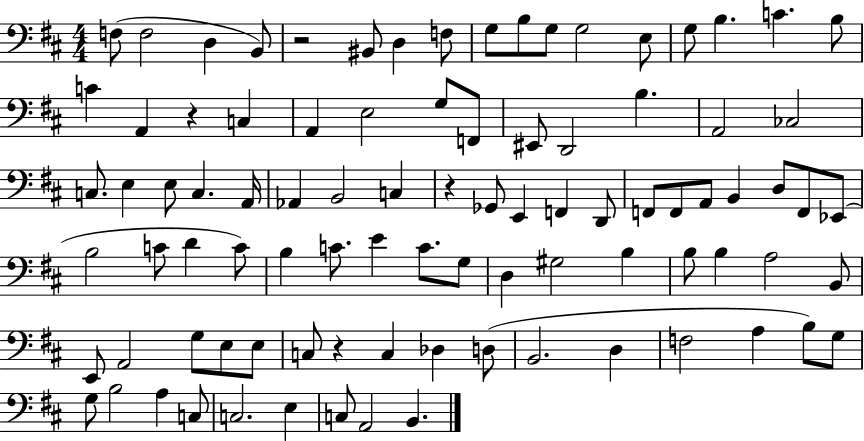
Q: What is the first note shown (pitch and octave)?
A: F3